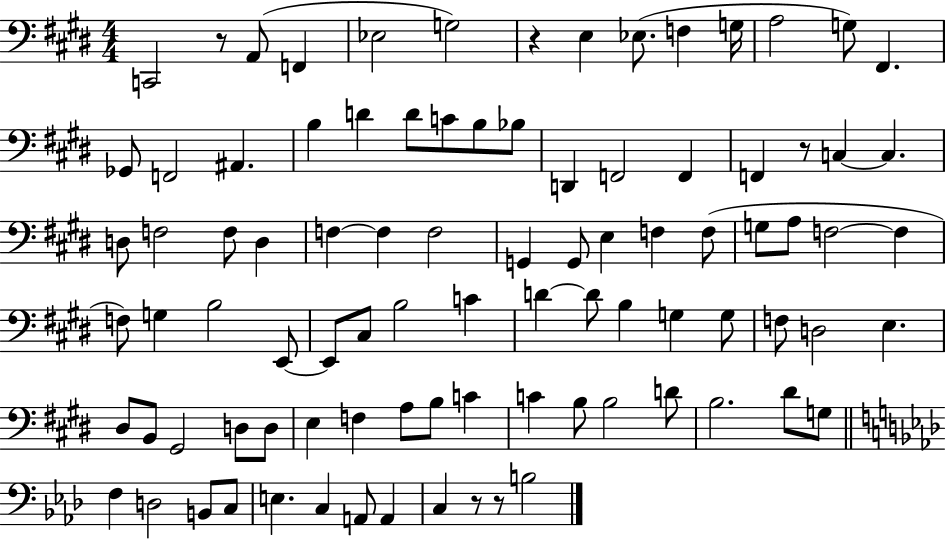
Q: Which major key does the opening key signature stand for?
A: E major